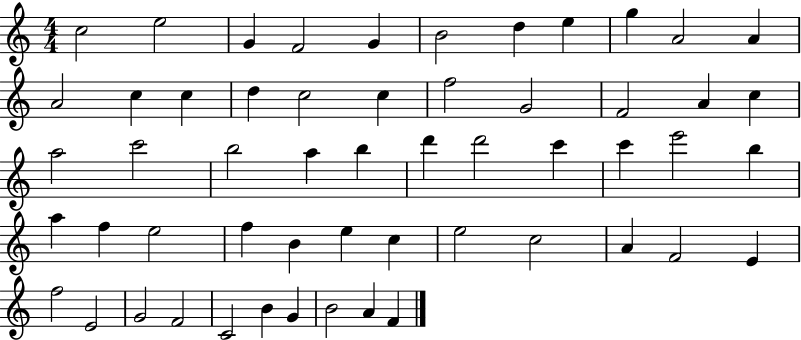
{
  \clef treble
  \numericTimeSignature
  \time 4/4
  \key c \major
  c''2 e''2 | g'4 f'2 g'4 | b'2 d''4 e''4 | g''4 a'2 a'4 | \break a'2 c''4 c''4 | d''4 c''2 c''4 | f''2 g'2 | f'2 a'4 c''4 | \break a''2 c'''2 | b''2 a''4 b''4 | d'''4 d'''2 c'''4 | c'''4 e'''2 b''4 | \break a''4 f''4 e''2 | f''4 b'4 e''4 c''4 | e''2 c''2 | a'4 f'2 e'4 | \break f''2 e'2 | g'2 f'2 | c'2 b'4 g'4 | b'2 a'4 f'4 | \break \bar "|."
}